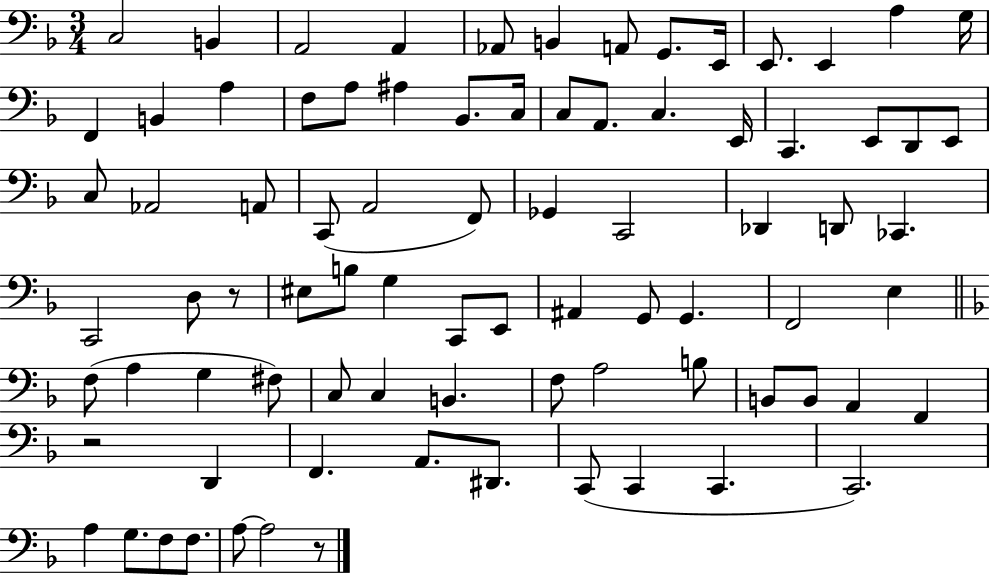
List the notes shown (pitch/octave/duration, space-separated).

C3/h B2/q A2/h A2/q Ab2/e B2/q A2/e G2/e. E2/s E2/e. E2/q A3/q G3/s F2/q B2/q A3/q F3/e A3/e A#3/q Bb2/e. C3/s C3/e A2/e. C3/q. E2/s C2/q. E2/e D2/e E2/e C3/e Ab2/h A2/e C2/e A2/h F2/e Gb2/q C2/h Db2/q D2/e Cb2/q. C2/h D3/e R/e E#3/e B3/e G3/q C2/e E2/e A#2/q G2/e G2/q. F2/h E3/q F3/e A3/q G3/q F#3/e C3/e C3/q B2/q. F3/e A3/h B3/e B2/e B2/e A2/q F2/q R/h D2/q F2/q. A2/e. D#2/e. C2/e C2/q C2/q. C2/h. A3/q G3/e. F3/e F3/e. A3/e A3/h R/e